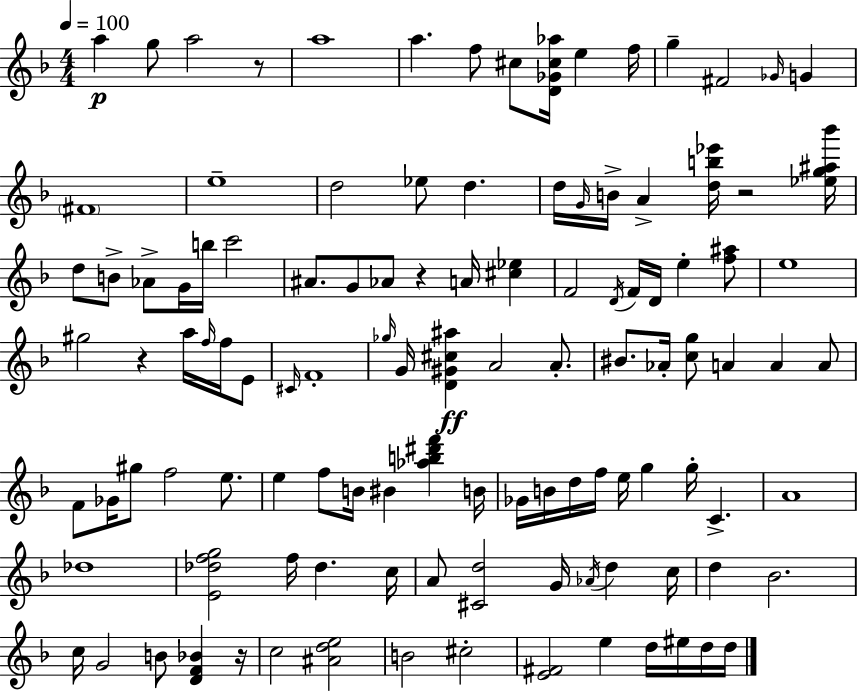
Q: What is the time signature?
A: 4/4